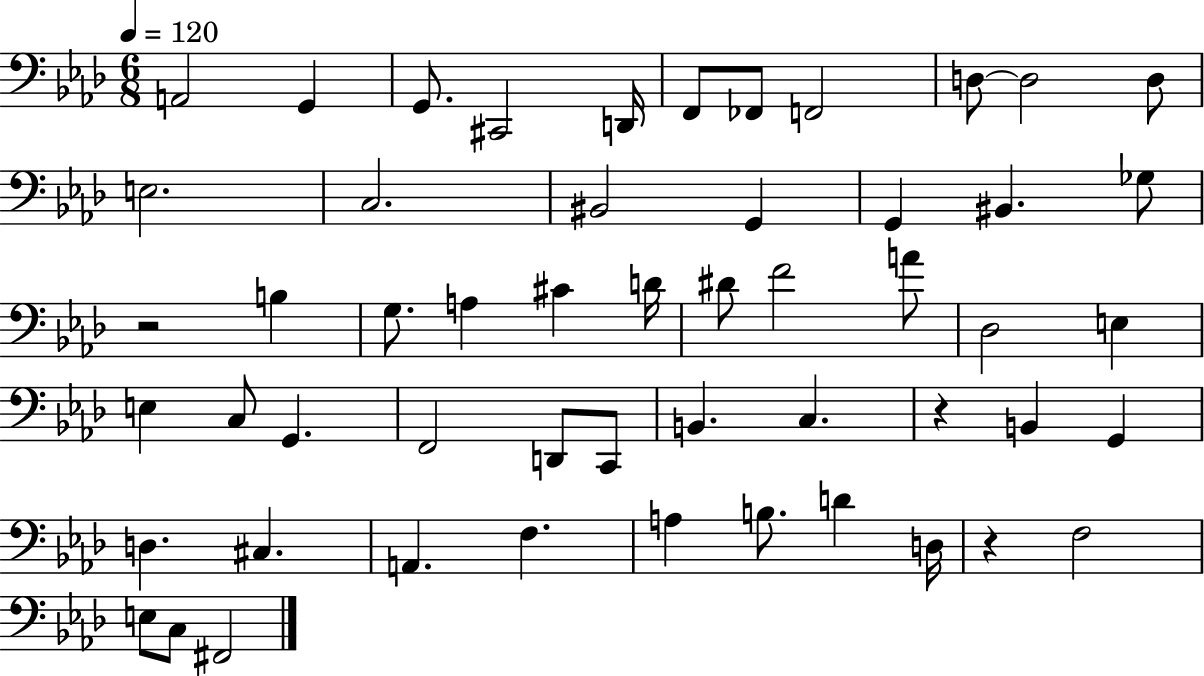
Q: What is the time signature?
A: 6/8